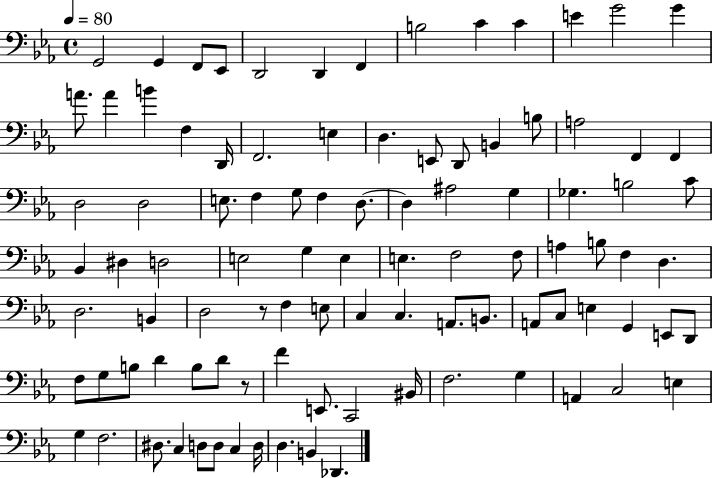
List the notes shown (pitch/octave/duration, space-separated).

G2/h G2/q F2/e Eb2/e D2/h D2/q F2/q B3/h C4/q C4/q E4/q G4/h G4/q A4/e. A4/q B4/q F3/q D2/s F2/h. E3/q D3/q. E2/e D2/e B2/q B3/e A3/h F2/q F2/q D3/h D3/h E3/e. F3/q G3/e F3/q D3/e. D3/q A#3/h G3/q Gb3/q. B3/h C4/e Bb2/q D#3/q D3/h E3/h G3/q E3/q E3/q. F3/h F3/e A3/q B3/e F3/q D3/q. D3/h. B2/q D3/h R/e F3/q E3/e C3/q C3/q. A2/e. B2/e. A2/e C3/e E3/q G2/q E2/e D2/e F3/e G3/e B3/e D4/q B3/e D4/e R/e F4/q E2/e. C2/h B#2/s F3/h. G3/q A2/q C3/h E3/q G3/q F3/h. D#3/e. C3/q D3/e D3/e C3/q D3/s D3/q. B2/q Db2/q.